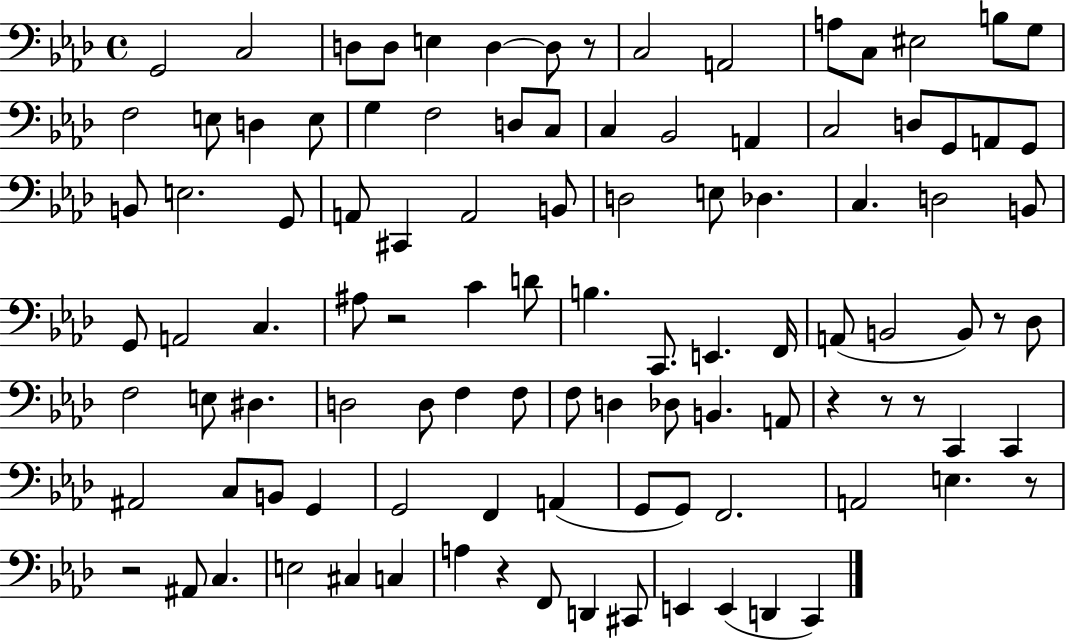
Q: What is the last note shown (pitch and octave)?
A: C2